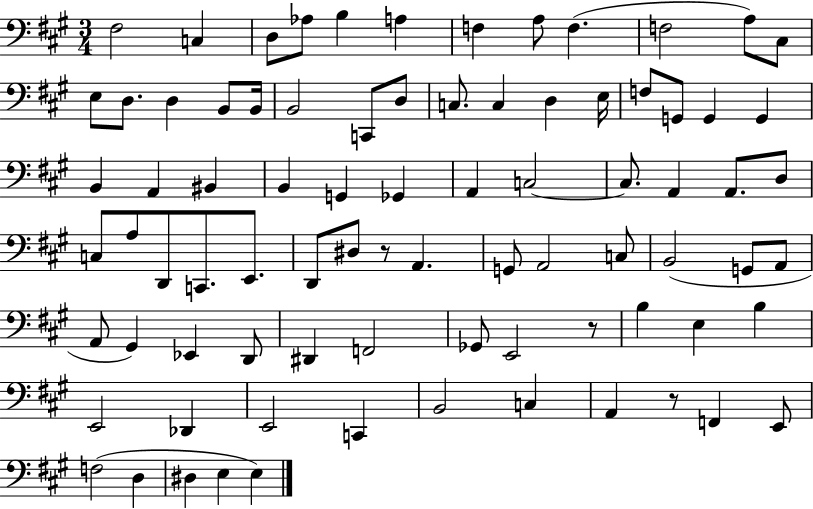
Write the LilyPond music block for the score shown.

{
  \clef bass
  \numericTimeSignature
  \time 3/4
  \key a \major
  fis2 c4 | d8 aes8 b4 a4 | f4 a8 f4.( | f2 a8) cis8 | \break e8 d8. d4 b,8 b,16 | b,2 c,8 d8 | c8. c4 d4 e16 | f8 g,8 g,4 g,4 | \break b,4 a,4 bis,4 | b,4 g,4 ges,4 | a,4 c2~ | c8. a,4 a,8. d8 | \break c8 a8 d,8 c,8. e,8. | d,8 dis8 r8 a,4. | g,8 a,2 c8 | b,2( g,8 a,8 | \break a,8 gis,4) ees,4 d,8 | dis,4 f,2 | ges,8 e,2 r8 | b4 e4 b4 | \break e,2 des,4 | e,2 c,4 | b,2 c4 | a,4 r8 f,4 e,8 | \break f2( d4 | dis4 e4 e4) | \bar "|."
}